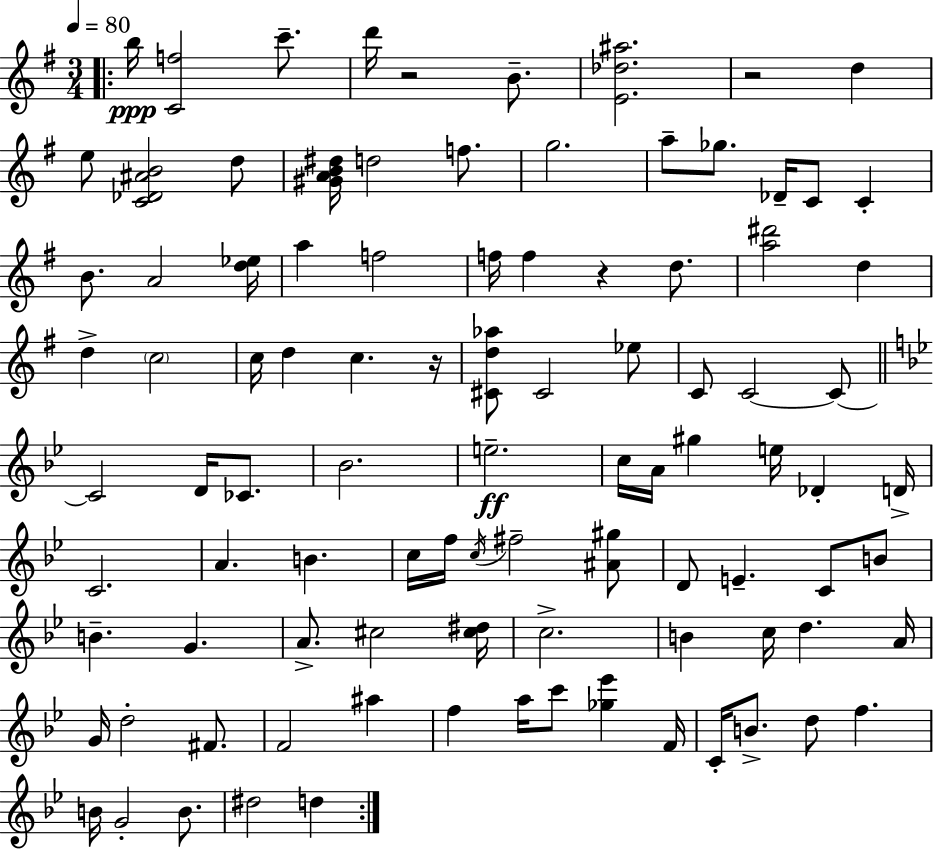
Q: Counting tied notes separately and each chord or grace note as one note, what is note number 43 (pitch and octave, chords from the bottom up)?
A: Cb4